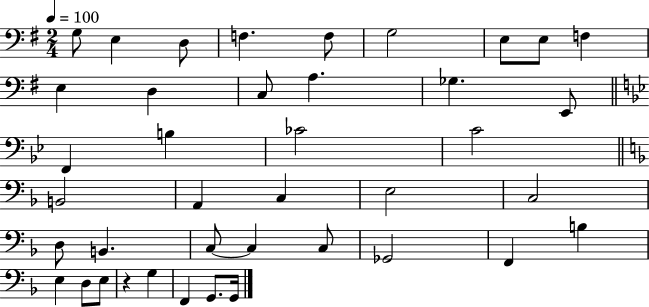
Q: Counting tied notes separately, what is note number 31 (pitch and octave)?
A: F2